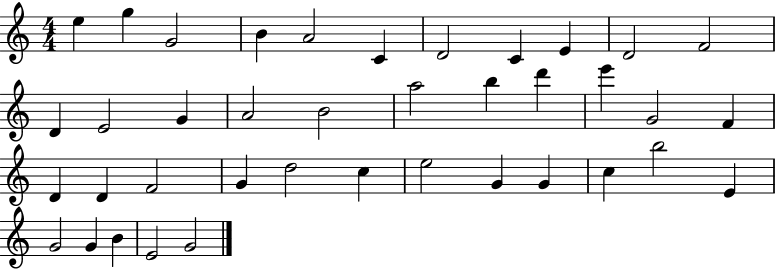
X:1
T:
M:4/4
L:1/8
K:C
e2 g2 G4 | B2 A4 C2 | D4 C2 E2 | D4 F4 |
D2 E4 G2 | A4 B4 | a4 b2 d'2 | e'2 G4 F2 |
D2 D2 F4 | G2 d4 c2 | e4 G2 G2 | c2 b4 E2 |
G4 G2 B2 | E4 G4 |]